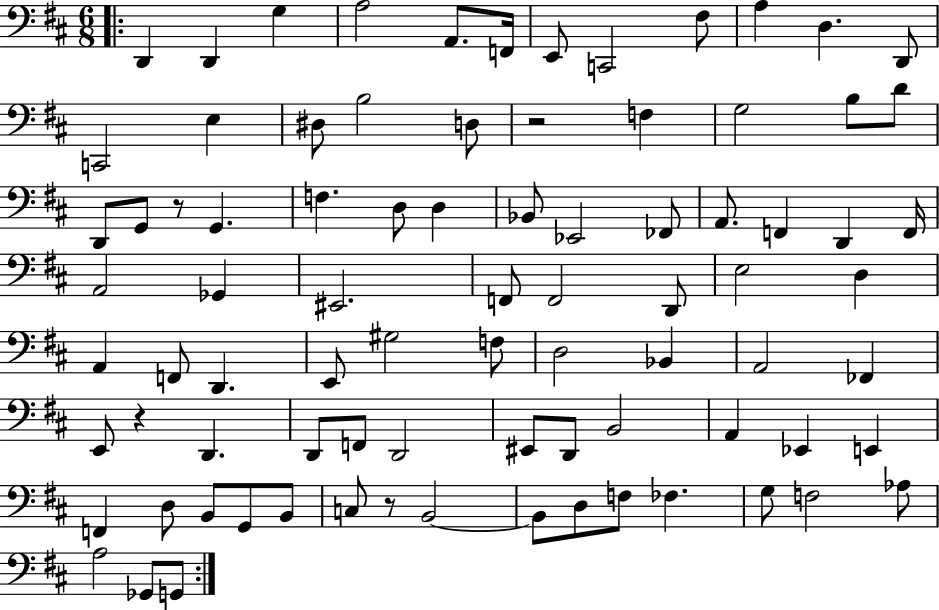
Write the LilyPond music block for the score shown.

{
  \clef bass
  \numericTimeSignature
  \time 6/8
  \key d \major
  \repeat volta 2 { \bar ".|:" d,4 d,4 g4 | a2 a,8. f,16 | e,8 c,2 fis8 | a4 d4. d,8 | \break c,2 e4 | dis8 b2 d8 | r2 f4 | g2 b8 d'8 | \break d,8 g,8 r8 g,4. | f4. d8 d4 | bes,8 ees,2 fes,8 | a,8. f,4 d,4 f,16 | \break a,2 ges,4 | eis,2. | f,8 f,2 d,8 | e2 d4 | \break a,4 f,8 d,4. | e,8 gis2 f8 | d2 bes,4 | a,2 fes,4 | \break e,8 r4 d,4. | d,8 f,8 d,2 | eis,8 d,8 b,2 | a,4 ees,4 e,4 | \break f,4 d8 b,8 g,8 b,8 | c8 r8 b,2~ | b,8 d8 f8 fes4. | g8 f2 aes8 | \break a2 ges,8 g,8 | }
}